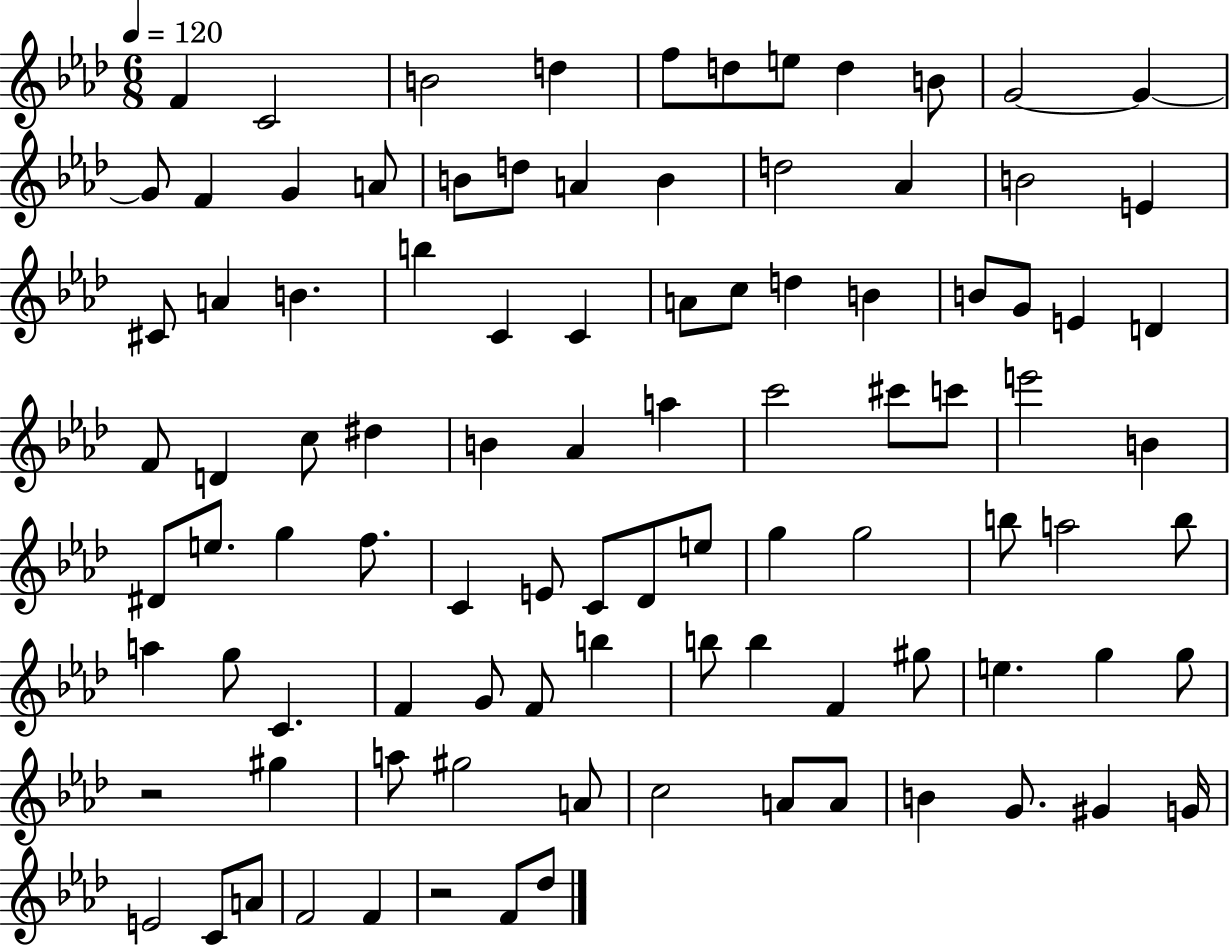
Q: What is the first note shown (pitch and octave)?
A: F4